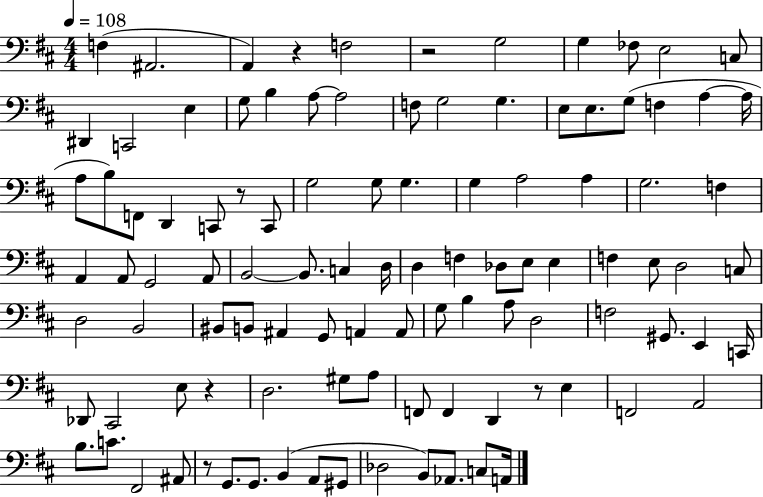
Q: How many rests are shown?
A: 6